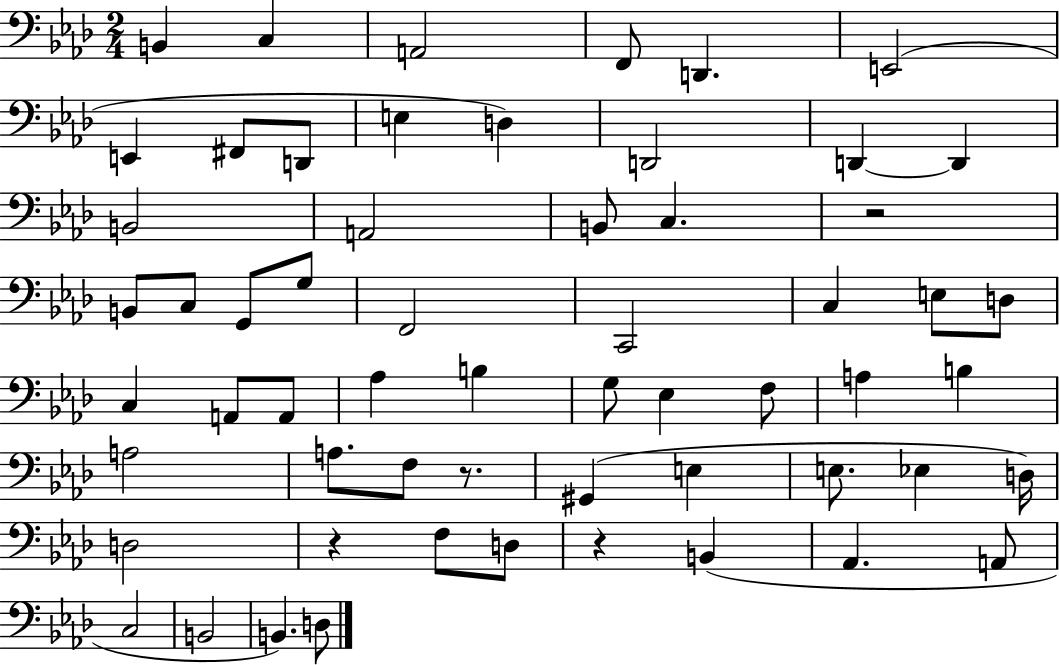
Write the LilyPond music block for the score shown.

{
  \clef bass
  \numericTimeSignature
  \time 2/4
  \key aes \major
  b,4 c4 | a,2 | f,8 d,4. | e,2( | \break e,4 fis,8 d,8 | e4 d4) | d,2 | d,4~ d,4 | \break b,2 | a,2 | b,8 c4. | r2 | \break b,8 c8 g,8 g8 | f,2 | c,2 | c4 e8 d8 | \break c4 a,8 a,8 | aes4 b4 | g8 ees4 f8 | a4 b4 | \break a2 | a8. f8 r8. | gis,4( e4 | e8. ees4 d16) | \break d2 | r4 f8 d8 | r4 b,4( | aes,4. a,8 | \break c2 | b,2 | b,4.) d8 | \bar "|."
}